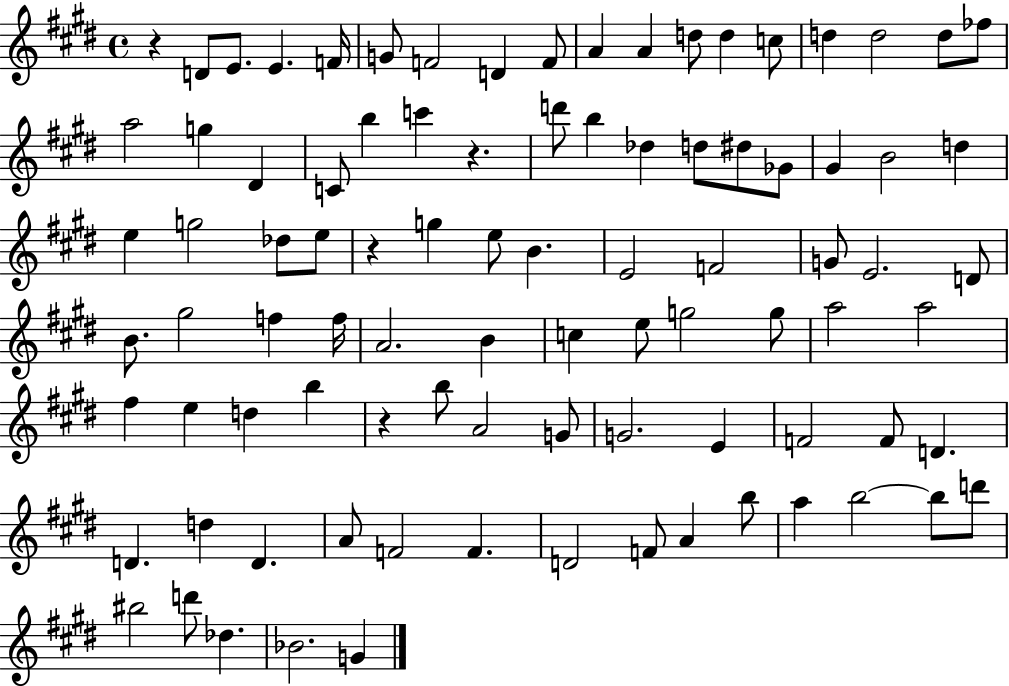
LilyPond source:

{
  \clef treble
  \time 4/4
  \defaultTimeSignature
  \key e \major
  r4 d'8 e'8. e'4. f'16 | g'8 f'2 d'4 f'8 | a'4 a'4 d''8 d''4 c''8 | d''4 d''2 d''8 fes''8 | \break a''2 g''4 dis'4 | c'8 b''4 c'''4 r4. | d'''8 b''4 des''4 d''8 dis''8 ges'8 | gis'4 b'2 d''4 | \break e''4 g''2 des''8 e''8 | r4 g''4 e''8 b'4. | e'2 f'2 | g'8 e'2. d'8 | \break b'8. gis''2 f''4 f''16 | a'2. b'4 | c''4 e''8 g''2 g''8 | a''2 a''2 | \break fis''4 e''4 d''4 b''4 | r4 b''8 a'2 g'8 | g'2. e'4 | f'2 f'8 d'4. | \break d'4. d''4 d'4. | a'8 f'2 f'4. | d'2 f'8 a'4 b''8 | a''4 b''2~ b''8 d'''8 | \break bis''2 d'''8 des''4. | bes'2. g'4 | \bar "|."
}